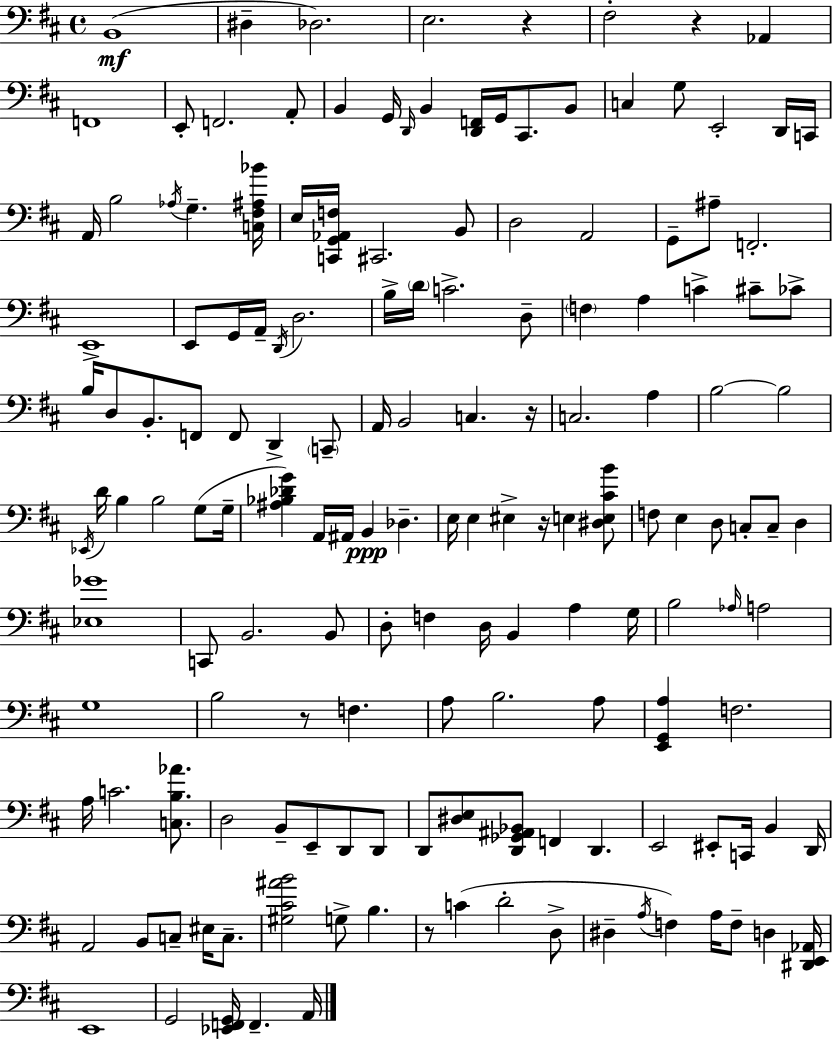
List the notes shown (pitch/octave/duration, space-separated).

B2/w D#3/q Db3/h. E3/h. R/q F#3/h R/q Ab2/q F2/w E2/e F2/h. A2/e B2/q G2/s {D2/s} B2/q [D2,F2]/s G2/s C#2/e. B2/e C3/q G3/e E2/h D2/s C2/s A2/s B3/h {Ab3/s} G3/q. [C3,F#3,A#3,Bb4]/s E3/s [C2,G2,Ab2,F3]/s C#2/h. B2/e D3/h A2/h G2/e A#3/e F2/h. E2/w E2/e G2/s A2/s {D2/s} D3/h. B3/s D4/s C4/h. D3/e F3/q A3/q C4/q C#4/e Cb4/e B3/s D3/e B2/e. F2/e F2/e D2/q C2/e A2/s B2/h C3/q. R/s C3/h. A3/q B3/h B3/h {Eb2/s} D4/s B3/q B3/h G3/e G3/s [A#3,Bb3,Db4,G4]/q A2/s A#2/s B2/q Db3/q. E3/s E3/q E#3/q R/s E3/q [D#3,E3,C#4,B4]/e F3/e E3/q D3/e C3/e C3/e D3/q [Eb3,Gb4]/w C2/e B2/h. B2/e D3/e F3/q D3/s B2/q A3/q G3/s B3/h {Ab3/s} A3/h G3/w B3/h R/e F3/q. A3/e B3/h. A3/e [E2,G2,A3]/q F3/h. A3/s C4/h. [C3,B3,Ab4]/e. D3/h B2/e E2/e D2/e D2/e D2/e [D#3,E3]/e [D2,Gb2,A#2,Bb2]/e F2/q D2/q. E2/h E#2/e C2/s B2/q D2/s A2/h B2/e C3/e E#3/s C3/e. [G#3,C#4,A#4,B4]/h G3/e B3/q. R/e C4/q D4/h D3/e D#3/q {A3/s} F3/q A3/s F3/e D3/q [D#2,E2,Ab2]/s E2/w G2/h [Eb2,F2,G2]/s F2/q. A2/s